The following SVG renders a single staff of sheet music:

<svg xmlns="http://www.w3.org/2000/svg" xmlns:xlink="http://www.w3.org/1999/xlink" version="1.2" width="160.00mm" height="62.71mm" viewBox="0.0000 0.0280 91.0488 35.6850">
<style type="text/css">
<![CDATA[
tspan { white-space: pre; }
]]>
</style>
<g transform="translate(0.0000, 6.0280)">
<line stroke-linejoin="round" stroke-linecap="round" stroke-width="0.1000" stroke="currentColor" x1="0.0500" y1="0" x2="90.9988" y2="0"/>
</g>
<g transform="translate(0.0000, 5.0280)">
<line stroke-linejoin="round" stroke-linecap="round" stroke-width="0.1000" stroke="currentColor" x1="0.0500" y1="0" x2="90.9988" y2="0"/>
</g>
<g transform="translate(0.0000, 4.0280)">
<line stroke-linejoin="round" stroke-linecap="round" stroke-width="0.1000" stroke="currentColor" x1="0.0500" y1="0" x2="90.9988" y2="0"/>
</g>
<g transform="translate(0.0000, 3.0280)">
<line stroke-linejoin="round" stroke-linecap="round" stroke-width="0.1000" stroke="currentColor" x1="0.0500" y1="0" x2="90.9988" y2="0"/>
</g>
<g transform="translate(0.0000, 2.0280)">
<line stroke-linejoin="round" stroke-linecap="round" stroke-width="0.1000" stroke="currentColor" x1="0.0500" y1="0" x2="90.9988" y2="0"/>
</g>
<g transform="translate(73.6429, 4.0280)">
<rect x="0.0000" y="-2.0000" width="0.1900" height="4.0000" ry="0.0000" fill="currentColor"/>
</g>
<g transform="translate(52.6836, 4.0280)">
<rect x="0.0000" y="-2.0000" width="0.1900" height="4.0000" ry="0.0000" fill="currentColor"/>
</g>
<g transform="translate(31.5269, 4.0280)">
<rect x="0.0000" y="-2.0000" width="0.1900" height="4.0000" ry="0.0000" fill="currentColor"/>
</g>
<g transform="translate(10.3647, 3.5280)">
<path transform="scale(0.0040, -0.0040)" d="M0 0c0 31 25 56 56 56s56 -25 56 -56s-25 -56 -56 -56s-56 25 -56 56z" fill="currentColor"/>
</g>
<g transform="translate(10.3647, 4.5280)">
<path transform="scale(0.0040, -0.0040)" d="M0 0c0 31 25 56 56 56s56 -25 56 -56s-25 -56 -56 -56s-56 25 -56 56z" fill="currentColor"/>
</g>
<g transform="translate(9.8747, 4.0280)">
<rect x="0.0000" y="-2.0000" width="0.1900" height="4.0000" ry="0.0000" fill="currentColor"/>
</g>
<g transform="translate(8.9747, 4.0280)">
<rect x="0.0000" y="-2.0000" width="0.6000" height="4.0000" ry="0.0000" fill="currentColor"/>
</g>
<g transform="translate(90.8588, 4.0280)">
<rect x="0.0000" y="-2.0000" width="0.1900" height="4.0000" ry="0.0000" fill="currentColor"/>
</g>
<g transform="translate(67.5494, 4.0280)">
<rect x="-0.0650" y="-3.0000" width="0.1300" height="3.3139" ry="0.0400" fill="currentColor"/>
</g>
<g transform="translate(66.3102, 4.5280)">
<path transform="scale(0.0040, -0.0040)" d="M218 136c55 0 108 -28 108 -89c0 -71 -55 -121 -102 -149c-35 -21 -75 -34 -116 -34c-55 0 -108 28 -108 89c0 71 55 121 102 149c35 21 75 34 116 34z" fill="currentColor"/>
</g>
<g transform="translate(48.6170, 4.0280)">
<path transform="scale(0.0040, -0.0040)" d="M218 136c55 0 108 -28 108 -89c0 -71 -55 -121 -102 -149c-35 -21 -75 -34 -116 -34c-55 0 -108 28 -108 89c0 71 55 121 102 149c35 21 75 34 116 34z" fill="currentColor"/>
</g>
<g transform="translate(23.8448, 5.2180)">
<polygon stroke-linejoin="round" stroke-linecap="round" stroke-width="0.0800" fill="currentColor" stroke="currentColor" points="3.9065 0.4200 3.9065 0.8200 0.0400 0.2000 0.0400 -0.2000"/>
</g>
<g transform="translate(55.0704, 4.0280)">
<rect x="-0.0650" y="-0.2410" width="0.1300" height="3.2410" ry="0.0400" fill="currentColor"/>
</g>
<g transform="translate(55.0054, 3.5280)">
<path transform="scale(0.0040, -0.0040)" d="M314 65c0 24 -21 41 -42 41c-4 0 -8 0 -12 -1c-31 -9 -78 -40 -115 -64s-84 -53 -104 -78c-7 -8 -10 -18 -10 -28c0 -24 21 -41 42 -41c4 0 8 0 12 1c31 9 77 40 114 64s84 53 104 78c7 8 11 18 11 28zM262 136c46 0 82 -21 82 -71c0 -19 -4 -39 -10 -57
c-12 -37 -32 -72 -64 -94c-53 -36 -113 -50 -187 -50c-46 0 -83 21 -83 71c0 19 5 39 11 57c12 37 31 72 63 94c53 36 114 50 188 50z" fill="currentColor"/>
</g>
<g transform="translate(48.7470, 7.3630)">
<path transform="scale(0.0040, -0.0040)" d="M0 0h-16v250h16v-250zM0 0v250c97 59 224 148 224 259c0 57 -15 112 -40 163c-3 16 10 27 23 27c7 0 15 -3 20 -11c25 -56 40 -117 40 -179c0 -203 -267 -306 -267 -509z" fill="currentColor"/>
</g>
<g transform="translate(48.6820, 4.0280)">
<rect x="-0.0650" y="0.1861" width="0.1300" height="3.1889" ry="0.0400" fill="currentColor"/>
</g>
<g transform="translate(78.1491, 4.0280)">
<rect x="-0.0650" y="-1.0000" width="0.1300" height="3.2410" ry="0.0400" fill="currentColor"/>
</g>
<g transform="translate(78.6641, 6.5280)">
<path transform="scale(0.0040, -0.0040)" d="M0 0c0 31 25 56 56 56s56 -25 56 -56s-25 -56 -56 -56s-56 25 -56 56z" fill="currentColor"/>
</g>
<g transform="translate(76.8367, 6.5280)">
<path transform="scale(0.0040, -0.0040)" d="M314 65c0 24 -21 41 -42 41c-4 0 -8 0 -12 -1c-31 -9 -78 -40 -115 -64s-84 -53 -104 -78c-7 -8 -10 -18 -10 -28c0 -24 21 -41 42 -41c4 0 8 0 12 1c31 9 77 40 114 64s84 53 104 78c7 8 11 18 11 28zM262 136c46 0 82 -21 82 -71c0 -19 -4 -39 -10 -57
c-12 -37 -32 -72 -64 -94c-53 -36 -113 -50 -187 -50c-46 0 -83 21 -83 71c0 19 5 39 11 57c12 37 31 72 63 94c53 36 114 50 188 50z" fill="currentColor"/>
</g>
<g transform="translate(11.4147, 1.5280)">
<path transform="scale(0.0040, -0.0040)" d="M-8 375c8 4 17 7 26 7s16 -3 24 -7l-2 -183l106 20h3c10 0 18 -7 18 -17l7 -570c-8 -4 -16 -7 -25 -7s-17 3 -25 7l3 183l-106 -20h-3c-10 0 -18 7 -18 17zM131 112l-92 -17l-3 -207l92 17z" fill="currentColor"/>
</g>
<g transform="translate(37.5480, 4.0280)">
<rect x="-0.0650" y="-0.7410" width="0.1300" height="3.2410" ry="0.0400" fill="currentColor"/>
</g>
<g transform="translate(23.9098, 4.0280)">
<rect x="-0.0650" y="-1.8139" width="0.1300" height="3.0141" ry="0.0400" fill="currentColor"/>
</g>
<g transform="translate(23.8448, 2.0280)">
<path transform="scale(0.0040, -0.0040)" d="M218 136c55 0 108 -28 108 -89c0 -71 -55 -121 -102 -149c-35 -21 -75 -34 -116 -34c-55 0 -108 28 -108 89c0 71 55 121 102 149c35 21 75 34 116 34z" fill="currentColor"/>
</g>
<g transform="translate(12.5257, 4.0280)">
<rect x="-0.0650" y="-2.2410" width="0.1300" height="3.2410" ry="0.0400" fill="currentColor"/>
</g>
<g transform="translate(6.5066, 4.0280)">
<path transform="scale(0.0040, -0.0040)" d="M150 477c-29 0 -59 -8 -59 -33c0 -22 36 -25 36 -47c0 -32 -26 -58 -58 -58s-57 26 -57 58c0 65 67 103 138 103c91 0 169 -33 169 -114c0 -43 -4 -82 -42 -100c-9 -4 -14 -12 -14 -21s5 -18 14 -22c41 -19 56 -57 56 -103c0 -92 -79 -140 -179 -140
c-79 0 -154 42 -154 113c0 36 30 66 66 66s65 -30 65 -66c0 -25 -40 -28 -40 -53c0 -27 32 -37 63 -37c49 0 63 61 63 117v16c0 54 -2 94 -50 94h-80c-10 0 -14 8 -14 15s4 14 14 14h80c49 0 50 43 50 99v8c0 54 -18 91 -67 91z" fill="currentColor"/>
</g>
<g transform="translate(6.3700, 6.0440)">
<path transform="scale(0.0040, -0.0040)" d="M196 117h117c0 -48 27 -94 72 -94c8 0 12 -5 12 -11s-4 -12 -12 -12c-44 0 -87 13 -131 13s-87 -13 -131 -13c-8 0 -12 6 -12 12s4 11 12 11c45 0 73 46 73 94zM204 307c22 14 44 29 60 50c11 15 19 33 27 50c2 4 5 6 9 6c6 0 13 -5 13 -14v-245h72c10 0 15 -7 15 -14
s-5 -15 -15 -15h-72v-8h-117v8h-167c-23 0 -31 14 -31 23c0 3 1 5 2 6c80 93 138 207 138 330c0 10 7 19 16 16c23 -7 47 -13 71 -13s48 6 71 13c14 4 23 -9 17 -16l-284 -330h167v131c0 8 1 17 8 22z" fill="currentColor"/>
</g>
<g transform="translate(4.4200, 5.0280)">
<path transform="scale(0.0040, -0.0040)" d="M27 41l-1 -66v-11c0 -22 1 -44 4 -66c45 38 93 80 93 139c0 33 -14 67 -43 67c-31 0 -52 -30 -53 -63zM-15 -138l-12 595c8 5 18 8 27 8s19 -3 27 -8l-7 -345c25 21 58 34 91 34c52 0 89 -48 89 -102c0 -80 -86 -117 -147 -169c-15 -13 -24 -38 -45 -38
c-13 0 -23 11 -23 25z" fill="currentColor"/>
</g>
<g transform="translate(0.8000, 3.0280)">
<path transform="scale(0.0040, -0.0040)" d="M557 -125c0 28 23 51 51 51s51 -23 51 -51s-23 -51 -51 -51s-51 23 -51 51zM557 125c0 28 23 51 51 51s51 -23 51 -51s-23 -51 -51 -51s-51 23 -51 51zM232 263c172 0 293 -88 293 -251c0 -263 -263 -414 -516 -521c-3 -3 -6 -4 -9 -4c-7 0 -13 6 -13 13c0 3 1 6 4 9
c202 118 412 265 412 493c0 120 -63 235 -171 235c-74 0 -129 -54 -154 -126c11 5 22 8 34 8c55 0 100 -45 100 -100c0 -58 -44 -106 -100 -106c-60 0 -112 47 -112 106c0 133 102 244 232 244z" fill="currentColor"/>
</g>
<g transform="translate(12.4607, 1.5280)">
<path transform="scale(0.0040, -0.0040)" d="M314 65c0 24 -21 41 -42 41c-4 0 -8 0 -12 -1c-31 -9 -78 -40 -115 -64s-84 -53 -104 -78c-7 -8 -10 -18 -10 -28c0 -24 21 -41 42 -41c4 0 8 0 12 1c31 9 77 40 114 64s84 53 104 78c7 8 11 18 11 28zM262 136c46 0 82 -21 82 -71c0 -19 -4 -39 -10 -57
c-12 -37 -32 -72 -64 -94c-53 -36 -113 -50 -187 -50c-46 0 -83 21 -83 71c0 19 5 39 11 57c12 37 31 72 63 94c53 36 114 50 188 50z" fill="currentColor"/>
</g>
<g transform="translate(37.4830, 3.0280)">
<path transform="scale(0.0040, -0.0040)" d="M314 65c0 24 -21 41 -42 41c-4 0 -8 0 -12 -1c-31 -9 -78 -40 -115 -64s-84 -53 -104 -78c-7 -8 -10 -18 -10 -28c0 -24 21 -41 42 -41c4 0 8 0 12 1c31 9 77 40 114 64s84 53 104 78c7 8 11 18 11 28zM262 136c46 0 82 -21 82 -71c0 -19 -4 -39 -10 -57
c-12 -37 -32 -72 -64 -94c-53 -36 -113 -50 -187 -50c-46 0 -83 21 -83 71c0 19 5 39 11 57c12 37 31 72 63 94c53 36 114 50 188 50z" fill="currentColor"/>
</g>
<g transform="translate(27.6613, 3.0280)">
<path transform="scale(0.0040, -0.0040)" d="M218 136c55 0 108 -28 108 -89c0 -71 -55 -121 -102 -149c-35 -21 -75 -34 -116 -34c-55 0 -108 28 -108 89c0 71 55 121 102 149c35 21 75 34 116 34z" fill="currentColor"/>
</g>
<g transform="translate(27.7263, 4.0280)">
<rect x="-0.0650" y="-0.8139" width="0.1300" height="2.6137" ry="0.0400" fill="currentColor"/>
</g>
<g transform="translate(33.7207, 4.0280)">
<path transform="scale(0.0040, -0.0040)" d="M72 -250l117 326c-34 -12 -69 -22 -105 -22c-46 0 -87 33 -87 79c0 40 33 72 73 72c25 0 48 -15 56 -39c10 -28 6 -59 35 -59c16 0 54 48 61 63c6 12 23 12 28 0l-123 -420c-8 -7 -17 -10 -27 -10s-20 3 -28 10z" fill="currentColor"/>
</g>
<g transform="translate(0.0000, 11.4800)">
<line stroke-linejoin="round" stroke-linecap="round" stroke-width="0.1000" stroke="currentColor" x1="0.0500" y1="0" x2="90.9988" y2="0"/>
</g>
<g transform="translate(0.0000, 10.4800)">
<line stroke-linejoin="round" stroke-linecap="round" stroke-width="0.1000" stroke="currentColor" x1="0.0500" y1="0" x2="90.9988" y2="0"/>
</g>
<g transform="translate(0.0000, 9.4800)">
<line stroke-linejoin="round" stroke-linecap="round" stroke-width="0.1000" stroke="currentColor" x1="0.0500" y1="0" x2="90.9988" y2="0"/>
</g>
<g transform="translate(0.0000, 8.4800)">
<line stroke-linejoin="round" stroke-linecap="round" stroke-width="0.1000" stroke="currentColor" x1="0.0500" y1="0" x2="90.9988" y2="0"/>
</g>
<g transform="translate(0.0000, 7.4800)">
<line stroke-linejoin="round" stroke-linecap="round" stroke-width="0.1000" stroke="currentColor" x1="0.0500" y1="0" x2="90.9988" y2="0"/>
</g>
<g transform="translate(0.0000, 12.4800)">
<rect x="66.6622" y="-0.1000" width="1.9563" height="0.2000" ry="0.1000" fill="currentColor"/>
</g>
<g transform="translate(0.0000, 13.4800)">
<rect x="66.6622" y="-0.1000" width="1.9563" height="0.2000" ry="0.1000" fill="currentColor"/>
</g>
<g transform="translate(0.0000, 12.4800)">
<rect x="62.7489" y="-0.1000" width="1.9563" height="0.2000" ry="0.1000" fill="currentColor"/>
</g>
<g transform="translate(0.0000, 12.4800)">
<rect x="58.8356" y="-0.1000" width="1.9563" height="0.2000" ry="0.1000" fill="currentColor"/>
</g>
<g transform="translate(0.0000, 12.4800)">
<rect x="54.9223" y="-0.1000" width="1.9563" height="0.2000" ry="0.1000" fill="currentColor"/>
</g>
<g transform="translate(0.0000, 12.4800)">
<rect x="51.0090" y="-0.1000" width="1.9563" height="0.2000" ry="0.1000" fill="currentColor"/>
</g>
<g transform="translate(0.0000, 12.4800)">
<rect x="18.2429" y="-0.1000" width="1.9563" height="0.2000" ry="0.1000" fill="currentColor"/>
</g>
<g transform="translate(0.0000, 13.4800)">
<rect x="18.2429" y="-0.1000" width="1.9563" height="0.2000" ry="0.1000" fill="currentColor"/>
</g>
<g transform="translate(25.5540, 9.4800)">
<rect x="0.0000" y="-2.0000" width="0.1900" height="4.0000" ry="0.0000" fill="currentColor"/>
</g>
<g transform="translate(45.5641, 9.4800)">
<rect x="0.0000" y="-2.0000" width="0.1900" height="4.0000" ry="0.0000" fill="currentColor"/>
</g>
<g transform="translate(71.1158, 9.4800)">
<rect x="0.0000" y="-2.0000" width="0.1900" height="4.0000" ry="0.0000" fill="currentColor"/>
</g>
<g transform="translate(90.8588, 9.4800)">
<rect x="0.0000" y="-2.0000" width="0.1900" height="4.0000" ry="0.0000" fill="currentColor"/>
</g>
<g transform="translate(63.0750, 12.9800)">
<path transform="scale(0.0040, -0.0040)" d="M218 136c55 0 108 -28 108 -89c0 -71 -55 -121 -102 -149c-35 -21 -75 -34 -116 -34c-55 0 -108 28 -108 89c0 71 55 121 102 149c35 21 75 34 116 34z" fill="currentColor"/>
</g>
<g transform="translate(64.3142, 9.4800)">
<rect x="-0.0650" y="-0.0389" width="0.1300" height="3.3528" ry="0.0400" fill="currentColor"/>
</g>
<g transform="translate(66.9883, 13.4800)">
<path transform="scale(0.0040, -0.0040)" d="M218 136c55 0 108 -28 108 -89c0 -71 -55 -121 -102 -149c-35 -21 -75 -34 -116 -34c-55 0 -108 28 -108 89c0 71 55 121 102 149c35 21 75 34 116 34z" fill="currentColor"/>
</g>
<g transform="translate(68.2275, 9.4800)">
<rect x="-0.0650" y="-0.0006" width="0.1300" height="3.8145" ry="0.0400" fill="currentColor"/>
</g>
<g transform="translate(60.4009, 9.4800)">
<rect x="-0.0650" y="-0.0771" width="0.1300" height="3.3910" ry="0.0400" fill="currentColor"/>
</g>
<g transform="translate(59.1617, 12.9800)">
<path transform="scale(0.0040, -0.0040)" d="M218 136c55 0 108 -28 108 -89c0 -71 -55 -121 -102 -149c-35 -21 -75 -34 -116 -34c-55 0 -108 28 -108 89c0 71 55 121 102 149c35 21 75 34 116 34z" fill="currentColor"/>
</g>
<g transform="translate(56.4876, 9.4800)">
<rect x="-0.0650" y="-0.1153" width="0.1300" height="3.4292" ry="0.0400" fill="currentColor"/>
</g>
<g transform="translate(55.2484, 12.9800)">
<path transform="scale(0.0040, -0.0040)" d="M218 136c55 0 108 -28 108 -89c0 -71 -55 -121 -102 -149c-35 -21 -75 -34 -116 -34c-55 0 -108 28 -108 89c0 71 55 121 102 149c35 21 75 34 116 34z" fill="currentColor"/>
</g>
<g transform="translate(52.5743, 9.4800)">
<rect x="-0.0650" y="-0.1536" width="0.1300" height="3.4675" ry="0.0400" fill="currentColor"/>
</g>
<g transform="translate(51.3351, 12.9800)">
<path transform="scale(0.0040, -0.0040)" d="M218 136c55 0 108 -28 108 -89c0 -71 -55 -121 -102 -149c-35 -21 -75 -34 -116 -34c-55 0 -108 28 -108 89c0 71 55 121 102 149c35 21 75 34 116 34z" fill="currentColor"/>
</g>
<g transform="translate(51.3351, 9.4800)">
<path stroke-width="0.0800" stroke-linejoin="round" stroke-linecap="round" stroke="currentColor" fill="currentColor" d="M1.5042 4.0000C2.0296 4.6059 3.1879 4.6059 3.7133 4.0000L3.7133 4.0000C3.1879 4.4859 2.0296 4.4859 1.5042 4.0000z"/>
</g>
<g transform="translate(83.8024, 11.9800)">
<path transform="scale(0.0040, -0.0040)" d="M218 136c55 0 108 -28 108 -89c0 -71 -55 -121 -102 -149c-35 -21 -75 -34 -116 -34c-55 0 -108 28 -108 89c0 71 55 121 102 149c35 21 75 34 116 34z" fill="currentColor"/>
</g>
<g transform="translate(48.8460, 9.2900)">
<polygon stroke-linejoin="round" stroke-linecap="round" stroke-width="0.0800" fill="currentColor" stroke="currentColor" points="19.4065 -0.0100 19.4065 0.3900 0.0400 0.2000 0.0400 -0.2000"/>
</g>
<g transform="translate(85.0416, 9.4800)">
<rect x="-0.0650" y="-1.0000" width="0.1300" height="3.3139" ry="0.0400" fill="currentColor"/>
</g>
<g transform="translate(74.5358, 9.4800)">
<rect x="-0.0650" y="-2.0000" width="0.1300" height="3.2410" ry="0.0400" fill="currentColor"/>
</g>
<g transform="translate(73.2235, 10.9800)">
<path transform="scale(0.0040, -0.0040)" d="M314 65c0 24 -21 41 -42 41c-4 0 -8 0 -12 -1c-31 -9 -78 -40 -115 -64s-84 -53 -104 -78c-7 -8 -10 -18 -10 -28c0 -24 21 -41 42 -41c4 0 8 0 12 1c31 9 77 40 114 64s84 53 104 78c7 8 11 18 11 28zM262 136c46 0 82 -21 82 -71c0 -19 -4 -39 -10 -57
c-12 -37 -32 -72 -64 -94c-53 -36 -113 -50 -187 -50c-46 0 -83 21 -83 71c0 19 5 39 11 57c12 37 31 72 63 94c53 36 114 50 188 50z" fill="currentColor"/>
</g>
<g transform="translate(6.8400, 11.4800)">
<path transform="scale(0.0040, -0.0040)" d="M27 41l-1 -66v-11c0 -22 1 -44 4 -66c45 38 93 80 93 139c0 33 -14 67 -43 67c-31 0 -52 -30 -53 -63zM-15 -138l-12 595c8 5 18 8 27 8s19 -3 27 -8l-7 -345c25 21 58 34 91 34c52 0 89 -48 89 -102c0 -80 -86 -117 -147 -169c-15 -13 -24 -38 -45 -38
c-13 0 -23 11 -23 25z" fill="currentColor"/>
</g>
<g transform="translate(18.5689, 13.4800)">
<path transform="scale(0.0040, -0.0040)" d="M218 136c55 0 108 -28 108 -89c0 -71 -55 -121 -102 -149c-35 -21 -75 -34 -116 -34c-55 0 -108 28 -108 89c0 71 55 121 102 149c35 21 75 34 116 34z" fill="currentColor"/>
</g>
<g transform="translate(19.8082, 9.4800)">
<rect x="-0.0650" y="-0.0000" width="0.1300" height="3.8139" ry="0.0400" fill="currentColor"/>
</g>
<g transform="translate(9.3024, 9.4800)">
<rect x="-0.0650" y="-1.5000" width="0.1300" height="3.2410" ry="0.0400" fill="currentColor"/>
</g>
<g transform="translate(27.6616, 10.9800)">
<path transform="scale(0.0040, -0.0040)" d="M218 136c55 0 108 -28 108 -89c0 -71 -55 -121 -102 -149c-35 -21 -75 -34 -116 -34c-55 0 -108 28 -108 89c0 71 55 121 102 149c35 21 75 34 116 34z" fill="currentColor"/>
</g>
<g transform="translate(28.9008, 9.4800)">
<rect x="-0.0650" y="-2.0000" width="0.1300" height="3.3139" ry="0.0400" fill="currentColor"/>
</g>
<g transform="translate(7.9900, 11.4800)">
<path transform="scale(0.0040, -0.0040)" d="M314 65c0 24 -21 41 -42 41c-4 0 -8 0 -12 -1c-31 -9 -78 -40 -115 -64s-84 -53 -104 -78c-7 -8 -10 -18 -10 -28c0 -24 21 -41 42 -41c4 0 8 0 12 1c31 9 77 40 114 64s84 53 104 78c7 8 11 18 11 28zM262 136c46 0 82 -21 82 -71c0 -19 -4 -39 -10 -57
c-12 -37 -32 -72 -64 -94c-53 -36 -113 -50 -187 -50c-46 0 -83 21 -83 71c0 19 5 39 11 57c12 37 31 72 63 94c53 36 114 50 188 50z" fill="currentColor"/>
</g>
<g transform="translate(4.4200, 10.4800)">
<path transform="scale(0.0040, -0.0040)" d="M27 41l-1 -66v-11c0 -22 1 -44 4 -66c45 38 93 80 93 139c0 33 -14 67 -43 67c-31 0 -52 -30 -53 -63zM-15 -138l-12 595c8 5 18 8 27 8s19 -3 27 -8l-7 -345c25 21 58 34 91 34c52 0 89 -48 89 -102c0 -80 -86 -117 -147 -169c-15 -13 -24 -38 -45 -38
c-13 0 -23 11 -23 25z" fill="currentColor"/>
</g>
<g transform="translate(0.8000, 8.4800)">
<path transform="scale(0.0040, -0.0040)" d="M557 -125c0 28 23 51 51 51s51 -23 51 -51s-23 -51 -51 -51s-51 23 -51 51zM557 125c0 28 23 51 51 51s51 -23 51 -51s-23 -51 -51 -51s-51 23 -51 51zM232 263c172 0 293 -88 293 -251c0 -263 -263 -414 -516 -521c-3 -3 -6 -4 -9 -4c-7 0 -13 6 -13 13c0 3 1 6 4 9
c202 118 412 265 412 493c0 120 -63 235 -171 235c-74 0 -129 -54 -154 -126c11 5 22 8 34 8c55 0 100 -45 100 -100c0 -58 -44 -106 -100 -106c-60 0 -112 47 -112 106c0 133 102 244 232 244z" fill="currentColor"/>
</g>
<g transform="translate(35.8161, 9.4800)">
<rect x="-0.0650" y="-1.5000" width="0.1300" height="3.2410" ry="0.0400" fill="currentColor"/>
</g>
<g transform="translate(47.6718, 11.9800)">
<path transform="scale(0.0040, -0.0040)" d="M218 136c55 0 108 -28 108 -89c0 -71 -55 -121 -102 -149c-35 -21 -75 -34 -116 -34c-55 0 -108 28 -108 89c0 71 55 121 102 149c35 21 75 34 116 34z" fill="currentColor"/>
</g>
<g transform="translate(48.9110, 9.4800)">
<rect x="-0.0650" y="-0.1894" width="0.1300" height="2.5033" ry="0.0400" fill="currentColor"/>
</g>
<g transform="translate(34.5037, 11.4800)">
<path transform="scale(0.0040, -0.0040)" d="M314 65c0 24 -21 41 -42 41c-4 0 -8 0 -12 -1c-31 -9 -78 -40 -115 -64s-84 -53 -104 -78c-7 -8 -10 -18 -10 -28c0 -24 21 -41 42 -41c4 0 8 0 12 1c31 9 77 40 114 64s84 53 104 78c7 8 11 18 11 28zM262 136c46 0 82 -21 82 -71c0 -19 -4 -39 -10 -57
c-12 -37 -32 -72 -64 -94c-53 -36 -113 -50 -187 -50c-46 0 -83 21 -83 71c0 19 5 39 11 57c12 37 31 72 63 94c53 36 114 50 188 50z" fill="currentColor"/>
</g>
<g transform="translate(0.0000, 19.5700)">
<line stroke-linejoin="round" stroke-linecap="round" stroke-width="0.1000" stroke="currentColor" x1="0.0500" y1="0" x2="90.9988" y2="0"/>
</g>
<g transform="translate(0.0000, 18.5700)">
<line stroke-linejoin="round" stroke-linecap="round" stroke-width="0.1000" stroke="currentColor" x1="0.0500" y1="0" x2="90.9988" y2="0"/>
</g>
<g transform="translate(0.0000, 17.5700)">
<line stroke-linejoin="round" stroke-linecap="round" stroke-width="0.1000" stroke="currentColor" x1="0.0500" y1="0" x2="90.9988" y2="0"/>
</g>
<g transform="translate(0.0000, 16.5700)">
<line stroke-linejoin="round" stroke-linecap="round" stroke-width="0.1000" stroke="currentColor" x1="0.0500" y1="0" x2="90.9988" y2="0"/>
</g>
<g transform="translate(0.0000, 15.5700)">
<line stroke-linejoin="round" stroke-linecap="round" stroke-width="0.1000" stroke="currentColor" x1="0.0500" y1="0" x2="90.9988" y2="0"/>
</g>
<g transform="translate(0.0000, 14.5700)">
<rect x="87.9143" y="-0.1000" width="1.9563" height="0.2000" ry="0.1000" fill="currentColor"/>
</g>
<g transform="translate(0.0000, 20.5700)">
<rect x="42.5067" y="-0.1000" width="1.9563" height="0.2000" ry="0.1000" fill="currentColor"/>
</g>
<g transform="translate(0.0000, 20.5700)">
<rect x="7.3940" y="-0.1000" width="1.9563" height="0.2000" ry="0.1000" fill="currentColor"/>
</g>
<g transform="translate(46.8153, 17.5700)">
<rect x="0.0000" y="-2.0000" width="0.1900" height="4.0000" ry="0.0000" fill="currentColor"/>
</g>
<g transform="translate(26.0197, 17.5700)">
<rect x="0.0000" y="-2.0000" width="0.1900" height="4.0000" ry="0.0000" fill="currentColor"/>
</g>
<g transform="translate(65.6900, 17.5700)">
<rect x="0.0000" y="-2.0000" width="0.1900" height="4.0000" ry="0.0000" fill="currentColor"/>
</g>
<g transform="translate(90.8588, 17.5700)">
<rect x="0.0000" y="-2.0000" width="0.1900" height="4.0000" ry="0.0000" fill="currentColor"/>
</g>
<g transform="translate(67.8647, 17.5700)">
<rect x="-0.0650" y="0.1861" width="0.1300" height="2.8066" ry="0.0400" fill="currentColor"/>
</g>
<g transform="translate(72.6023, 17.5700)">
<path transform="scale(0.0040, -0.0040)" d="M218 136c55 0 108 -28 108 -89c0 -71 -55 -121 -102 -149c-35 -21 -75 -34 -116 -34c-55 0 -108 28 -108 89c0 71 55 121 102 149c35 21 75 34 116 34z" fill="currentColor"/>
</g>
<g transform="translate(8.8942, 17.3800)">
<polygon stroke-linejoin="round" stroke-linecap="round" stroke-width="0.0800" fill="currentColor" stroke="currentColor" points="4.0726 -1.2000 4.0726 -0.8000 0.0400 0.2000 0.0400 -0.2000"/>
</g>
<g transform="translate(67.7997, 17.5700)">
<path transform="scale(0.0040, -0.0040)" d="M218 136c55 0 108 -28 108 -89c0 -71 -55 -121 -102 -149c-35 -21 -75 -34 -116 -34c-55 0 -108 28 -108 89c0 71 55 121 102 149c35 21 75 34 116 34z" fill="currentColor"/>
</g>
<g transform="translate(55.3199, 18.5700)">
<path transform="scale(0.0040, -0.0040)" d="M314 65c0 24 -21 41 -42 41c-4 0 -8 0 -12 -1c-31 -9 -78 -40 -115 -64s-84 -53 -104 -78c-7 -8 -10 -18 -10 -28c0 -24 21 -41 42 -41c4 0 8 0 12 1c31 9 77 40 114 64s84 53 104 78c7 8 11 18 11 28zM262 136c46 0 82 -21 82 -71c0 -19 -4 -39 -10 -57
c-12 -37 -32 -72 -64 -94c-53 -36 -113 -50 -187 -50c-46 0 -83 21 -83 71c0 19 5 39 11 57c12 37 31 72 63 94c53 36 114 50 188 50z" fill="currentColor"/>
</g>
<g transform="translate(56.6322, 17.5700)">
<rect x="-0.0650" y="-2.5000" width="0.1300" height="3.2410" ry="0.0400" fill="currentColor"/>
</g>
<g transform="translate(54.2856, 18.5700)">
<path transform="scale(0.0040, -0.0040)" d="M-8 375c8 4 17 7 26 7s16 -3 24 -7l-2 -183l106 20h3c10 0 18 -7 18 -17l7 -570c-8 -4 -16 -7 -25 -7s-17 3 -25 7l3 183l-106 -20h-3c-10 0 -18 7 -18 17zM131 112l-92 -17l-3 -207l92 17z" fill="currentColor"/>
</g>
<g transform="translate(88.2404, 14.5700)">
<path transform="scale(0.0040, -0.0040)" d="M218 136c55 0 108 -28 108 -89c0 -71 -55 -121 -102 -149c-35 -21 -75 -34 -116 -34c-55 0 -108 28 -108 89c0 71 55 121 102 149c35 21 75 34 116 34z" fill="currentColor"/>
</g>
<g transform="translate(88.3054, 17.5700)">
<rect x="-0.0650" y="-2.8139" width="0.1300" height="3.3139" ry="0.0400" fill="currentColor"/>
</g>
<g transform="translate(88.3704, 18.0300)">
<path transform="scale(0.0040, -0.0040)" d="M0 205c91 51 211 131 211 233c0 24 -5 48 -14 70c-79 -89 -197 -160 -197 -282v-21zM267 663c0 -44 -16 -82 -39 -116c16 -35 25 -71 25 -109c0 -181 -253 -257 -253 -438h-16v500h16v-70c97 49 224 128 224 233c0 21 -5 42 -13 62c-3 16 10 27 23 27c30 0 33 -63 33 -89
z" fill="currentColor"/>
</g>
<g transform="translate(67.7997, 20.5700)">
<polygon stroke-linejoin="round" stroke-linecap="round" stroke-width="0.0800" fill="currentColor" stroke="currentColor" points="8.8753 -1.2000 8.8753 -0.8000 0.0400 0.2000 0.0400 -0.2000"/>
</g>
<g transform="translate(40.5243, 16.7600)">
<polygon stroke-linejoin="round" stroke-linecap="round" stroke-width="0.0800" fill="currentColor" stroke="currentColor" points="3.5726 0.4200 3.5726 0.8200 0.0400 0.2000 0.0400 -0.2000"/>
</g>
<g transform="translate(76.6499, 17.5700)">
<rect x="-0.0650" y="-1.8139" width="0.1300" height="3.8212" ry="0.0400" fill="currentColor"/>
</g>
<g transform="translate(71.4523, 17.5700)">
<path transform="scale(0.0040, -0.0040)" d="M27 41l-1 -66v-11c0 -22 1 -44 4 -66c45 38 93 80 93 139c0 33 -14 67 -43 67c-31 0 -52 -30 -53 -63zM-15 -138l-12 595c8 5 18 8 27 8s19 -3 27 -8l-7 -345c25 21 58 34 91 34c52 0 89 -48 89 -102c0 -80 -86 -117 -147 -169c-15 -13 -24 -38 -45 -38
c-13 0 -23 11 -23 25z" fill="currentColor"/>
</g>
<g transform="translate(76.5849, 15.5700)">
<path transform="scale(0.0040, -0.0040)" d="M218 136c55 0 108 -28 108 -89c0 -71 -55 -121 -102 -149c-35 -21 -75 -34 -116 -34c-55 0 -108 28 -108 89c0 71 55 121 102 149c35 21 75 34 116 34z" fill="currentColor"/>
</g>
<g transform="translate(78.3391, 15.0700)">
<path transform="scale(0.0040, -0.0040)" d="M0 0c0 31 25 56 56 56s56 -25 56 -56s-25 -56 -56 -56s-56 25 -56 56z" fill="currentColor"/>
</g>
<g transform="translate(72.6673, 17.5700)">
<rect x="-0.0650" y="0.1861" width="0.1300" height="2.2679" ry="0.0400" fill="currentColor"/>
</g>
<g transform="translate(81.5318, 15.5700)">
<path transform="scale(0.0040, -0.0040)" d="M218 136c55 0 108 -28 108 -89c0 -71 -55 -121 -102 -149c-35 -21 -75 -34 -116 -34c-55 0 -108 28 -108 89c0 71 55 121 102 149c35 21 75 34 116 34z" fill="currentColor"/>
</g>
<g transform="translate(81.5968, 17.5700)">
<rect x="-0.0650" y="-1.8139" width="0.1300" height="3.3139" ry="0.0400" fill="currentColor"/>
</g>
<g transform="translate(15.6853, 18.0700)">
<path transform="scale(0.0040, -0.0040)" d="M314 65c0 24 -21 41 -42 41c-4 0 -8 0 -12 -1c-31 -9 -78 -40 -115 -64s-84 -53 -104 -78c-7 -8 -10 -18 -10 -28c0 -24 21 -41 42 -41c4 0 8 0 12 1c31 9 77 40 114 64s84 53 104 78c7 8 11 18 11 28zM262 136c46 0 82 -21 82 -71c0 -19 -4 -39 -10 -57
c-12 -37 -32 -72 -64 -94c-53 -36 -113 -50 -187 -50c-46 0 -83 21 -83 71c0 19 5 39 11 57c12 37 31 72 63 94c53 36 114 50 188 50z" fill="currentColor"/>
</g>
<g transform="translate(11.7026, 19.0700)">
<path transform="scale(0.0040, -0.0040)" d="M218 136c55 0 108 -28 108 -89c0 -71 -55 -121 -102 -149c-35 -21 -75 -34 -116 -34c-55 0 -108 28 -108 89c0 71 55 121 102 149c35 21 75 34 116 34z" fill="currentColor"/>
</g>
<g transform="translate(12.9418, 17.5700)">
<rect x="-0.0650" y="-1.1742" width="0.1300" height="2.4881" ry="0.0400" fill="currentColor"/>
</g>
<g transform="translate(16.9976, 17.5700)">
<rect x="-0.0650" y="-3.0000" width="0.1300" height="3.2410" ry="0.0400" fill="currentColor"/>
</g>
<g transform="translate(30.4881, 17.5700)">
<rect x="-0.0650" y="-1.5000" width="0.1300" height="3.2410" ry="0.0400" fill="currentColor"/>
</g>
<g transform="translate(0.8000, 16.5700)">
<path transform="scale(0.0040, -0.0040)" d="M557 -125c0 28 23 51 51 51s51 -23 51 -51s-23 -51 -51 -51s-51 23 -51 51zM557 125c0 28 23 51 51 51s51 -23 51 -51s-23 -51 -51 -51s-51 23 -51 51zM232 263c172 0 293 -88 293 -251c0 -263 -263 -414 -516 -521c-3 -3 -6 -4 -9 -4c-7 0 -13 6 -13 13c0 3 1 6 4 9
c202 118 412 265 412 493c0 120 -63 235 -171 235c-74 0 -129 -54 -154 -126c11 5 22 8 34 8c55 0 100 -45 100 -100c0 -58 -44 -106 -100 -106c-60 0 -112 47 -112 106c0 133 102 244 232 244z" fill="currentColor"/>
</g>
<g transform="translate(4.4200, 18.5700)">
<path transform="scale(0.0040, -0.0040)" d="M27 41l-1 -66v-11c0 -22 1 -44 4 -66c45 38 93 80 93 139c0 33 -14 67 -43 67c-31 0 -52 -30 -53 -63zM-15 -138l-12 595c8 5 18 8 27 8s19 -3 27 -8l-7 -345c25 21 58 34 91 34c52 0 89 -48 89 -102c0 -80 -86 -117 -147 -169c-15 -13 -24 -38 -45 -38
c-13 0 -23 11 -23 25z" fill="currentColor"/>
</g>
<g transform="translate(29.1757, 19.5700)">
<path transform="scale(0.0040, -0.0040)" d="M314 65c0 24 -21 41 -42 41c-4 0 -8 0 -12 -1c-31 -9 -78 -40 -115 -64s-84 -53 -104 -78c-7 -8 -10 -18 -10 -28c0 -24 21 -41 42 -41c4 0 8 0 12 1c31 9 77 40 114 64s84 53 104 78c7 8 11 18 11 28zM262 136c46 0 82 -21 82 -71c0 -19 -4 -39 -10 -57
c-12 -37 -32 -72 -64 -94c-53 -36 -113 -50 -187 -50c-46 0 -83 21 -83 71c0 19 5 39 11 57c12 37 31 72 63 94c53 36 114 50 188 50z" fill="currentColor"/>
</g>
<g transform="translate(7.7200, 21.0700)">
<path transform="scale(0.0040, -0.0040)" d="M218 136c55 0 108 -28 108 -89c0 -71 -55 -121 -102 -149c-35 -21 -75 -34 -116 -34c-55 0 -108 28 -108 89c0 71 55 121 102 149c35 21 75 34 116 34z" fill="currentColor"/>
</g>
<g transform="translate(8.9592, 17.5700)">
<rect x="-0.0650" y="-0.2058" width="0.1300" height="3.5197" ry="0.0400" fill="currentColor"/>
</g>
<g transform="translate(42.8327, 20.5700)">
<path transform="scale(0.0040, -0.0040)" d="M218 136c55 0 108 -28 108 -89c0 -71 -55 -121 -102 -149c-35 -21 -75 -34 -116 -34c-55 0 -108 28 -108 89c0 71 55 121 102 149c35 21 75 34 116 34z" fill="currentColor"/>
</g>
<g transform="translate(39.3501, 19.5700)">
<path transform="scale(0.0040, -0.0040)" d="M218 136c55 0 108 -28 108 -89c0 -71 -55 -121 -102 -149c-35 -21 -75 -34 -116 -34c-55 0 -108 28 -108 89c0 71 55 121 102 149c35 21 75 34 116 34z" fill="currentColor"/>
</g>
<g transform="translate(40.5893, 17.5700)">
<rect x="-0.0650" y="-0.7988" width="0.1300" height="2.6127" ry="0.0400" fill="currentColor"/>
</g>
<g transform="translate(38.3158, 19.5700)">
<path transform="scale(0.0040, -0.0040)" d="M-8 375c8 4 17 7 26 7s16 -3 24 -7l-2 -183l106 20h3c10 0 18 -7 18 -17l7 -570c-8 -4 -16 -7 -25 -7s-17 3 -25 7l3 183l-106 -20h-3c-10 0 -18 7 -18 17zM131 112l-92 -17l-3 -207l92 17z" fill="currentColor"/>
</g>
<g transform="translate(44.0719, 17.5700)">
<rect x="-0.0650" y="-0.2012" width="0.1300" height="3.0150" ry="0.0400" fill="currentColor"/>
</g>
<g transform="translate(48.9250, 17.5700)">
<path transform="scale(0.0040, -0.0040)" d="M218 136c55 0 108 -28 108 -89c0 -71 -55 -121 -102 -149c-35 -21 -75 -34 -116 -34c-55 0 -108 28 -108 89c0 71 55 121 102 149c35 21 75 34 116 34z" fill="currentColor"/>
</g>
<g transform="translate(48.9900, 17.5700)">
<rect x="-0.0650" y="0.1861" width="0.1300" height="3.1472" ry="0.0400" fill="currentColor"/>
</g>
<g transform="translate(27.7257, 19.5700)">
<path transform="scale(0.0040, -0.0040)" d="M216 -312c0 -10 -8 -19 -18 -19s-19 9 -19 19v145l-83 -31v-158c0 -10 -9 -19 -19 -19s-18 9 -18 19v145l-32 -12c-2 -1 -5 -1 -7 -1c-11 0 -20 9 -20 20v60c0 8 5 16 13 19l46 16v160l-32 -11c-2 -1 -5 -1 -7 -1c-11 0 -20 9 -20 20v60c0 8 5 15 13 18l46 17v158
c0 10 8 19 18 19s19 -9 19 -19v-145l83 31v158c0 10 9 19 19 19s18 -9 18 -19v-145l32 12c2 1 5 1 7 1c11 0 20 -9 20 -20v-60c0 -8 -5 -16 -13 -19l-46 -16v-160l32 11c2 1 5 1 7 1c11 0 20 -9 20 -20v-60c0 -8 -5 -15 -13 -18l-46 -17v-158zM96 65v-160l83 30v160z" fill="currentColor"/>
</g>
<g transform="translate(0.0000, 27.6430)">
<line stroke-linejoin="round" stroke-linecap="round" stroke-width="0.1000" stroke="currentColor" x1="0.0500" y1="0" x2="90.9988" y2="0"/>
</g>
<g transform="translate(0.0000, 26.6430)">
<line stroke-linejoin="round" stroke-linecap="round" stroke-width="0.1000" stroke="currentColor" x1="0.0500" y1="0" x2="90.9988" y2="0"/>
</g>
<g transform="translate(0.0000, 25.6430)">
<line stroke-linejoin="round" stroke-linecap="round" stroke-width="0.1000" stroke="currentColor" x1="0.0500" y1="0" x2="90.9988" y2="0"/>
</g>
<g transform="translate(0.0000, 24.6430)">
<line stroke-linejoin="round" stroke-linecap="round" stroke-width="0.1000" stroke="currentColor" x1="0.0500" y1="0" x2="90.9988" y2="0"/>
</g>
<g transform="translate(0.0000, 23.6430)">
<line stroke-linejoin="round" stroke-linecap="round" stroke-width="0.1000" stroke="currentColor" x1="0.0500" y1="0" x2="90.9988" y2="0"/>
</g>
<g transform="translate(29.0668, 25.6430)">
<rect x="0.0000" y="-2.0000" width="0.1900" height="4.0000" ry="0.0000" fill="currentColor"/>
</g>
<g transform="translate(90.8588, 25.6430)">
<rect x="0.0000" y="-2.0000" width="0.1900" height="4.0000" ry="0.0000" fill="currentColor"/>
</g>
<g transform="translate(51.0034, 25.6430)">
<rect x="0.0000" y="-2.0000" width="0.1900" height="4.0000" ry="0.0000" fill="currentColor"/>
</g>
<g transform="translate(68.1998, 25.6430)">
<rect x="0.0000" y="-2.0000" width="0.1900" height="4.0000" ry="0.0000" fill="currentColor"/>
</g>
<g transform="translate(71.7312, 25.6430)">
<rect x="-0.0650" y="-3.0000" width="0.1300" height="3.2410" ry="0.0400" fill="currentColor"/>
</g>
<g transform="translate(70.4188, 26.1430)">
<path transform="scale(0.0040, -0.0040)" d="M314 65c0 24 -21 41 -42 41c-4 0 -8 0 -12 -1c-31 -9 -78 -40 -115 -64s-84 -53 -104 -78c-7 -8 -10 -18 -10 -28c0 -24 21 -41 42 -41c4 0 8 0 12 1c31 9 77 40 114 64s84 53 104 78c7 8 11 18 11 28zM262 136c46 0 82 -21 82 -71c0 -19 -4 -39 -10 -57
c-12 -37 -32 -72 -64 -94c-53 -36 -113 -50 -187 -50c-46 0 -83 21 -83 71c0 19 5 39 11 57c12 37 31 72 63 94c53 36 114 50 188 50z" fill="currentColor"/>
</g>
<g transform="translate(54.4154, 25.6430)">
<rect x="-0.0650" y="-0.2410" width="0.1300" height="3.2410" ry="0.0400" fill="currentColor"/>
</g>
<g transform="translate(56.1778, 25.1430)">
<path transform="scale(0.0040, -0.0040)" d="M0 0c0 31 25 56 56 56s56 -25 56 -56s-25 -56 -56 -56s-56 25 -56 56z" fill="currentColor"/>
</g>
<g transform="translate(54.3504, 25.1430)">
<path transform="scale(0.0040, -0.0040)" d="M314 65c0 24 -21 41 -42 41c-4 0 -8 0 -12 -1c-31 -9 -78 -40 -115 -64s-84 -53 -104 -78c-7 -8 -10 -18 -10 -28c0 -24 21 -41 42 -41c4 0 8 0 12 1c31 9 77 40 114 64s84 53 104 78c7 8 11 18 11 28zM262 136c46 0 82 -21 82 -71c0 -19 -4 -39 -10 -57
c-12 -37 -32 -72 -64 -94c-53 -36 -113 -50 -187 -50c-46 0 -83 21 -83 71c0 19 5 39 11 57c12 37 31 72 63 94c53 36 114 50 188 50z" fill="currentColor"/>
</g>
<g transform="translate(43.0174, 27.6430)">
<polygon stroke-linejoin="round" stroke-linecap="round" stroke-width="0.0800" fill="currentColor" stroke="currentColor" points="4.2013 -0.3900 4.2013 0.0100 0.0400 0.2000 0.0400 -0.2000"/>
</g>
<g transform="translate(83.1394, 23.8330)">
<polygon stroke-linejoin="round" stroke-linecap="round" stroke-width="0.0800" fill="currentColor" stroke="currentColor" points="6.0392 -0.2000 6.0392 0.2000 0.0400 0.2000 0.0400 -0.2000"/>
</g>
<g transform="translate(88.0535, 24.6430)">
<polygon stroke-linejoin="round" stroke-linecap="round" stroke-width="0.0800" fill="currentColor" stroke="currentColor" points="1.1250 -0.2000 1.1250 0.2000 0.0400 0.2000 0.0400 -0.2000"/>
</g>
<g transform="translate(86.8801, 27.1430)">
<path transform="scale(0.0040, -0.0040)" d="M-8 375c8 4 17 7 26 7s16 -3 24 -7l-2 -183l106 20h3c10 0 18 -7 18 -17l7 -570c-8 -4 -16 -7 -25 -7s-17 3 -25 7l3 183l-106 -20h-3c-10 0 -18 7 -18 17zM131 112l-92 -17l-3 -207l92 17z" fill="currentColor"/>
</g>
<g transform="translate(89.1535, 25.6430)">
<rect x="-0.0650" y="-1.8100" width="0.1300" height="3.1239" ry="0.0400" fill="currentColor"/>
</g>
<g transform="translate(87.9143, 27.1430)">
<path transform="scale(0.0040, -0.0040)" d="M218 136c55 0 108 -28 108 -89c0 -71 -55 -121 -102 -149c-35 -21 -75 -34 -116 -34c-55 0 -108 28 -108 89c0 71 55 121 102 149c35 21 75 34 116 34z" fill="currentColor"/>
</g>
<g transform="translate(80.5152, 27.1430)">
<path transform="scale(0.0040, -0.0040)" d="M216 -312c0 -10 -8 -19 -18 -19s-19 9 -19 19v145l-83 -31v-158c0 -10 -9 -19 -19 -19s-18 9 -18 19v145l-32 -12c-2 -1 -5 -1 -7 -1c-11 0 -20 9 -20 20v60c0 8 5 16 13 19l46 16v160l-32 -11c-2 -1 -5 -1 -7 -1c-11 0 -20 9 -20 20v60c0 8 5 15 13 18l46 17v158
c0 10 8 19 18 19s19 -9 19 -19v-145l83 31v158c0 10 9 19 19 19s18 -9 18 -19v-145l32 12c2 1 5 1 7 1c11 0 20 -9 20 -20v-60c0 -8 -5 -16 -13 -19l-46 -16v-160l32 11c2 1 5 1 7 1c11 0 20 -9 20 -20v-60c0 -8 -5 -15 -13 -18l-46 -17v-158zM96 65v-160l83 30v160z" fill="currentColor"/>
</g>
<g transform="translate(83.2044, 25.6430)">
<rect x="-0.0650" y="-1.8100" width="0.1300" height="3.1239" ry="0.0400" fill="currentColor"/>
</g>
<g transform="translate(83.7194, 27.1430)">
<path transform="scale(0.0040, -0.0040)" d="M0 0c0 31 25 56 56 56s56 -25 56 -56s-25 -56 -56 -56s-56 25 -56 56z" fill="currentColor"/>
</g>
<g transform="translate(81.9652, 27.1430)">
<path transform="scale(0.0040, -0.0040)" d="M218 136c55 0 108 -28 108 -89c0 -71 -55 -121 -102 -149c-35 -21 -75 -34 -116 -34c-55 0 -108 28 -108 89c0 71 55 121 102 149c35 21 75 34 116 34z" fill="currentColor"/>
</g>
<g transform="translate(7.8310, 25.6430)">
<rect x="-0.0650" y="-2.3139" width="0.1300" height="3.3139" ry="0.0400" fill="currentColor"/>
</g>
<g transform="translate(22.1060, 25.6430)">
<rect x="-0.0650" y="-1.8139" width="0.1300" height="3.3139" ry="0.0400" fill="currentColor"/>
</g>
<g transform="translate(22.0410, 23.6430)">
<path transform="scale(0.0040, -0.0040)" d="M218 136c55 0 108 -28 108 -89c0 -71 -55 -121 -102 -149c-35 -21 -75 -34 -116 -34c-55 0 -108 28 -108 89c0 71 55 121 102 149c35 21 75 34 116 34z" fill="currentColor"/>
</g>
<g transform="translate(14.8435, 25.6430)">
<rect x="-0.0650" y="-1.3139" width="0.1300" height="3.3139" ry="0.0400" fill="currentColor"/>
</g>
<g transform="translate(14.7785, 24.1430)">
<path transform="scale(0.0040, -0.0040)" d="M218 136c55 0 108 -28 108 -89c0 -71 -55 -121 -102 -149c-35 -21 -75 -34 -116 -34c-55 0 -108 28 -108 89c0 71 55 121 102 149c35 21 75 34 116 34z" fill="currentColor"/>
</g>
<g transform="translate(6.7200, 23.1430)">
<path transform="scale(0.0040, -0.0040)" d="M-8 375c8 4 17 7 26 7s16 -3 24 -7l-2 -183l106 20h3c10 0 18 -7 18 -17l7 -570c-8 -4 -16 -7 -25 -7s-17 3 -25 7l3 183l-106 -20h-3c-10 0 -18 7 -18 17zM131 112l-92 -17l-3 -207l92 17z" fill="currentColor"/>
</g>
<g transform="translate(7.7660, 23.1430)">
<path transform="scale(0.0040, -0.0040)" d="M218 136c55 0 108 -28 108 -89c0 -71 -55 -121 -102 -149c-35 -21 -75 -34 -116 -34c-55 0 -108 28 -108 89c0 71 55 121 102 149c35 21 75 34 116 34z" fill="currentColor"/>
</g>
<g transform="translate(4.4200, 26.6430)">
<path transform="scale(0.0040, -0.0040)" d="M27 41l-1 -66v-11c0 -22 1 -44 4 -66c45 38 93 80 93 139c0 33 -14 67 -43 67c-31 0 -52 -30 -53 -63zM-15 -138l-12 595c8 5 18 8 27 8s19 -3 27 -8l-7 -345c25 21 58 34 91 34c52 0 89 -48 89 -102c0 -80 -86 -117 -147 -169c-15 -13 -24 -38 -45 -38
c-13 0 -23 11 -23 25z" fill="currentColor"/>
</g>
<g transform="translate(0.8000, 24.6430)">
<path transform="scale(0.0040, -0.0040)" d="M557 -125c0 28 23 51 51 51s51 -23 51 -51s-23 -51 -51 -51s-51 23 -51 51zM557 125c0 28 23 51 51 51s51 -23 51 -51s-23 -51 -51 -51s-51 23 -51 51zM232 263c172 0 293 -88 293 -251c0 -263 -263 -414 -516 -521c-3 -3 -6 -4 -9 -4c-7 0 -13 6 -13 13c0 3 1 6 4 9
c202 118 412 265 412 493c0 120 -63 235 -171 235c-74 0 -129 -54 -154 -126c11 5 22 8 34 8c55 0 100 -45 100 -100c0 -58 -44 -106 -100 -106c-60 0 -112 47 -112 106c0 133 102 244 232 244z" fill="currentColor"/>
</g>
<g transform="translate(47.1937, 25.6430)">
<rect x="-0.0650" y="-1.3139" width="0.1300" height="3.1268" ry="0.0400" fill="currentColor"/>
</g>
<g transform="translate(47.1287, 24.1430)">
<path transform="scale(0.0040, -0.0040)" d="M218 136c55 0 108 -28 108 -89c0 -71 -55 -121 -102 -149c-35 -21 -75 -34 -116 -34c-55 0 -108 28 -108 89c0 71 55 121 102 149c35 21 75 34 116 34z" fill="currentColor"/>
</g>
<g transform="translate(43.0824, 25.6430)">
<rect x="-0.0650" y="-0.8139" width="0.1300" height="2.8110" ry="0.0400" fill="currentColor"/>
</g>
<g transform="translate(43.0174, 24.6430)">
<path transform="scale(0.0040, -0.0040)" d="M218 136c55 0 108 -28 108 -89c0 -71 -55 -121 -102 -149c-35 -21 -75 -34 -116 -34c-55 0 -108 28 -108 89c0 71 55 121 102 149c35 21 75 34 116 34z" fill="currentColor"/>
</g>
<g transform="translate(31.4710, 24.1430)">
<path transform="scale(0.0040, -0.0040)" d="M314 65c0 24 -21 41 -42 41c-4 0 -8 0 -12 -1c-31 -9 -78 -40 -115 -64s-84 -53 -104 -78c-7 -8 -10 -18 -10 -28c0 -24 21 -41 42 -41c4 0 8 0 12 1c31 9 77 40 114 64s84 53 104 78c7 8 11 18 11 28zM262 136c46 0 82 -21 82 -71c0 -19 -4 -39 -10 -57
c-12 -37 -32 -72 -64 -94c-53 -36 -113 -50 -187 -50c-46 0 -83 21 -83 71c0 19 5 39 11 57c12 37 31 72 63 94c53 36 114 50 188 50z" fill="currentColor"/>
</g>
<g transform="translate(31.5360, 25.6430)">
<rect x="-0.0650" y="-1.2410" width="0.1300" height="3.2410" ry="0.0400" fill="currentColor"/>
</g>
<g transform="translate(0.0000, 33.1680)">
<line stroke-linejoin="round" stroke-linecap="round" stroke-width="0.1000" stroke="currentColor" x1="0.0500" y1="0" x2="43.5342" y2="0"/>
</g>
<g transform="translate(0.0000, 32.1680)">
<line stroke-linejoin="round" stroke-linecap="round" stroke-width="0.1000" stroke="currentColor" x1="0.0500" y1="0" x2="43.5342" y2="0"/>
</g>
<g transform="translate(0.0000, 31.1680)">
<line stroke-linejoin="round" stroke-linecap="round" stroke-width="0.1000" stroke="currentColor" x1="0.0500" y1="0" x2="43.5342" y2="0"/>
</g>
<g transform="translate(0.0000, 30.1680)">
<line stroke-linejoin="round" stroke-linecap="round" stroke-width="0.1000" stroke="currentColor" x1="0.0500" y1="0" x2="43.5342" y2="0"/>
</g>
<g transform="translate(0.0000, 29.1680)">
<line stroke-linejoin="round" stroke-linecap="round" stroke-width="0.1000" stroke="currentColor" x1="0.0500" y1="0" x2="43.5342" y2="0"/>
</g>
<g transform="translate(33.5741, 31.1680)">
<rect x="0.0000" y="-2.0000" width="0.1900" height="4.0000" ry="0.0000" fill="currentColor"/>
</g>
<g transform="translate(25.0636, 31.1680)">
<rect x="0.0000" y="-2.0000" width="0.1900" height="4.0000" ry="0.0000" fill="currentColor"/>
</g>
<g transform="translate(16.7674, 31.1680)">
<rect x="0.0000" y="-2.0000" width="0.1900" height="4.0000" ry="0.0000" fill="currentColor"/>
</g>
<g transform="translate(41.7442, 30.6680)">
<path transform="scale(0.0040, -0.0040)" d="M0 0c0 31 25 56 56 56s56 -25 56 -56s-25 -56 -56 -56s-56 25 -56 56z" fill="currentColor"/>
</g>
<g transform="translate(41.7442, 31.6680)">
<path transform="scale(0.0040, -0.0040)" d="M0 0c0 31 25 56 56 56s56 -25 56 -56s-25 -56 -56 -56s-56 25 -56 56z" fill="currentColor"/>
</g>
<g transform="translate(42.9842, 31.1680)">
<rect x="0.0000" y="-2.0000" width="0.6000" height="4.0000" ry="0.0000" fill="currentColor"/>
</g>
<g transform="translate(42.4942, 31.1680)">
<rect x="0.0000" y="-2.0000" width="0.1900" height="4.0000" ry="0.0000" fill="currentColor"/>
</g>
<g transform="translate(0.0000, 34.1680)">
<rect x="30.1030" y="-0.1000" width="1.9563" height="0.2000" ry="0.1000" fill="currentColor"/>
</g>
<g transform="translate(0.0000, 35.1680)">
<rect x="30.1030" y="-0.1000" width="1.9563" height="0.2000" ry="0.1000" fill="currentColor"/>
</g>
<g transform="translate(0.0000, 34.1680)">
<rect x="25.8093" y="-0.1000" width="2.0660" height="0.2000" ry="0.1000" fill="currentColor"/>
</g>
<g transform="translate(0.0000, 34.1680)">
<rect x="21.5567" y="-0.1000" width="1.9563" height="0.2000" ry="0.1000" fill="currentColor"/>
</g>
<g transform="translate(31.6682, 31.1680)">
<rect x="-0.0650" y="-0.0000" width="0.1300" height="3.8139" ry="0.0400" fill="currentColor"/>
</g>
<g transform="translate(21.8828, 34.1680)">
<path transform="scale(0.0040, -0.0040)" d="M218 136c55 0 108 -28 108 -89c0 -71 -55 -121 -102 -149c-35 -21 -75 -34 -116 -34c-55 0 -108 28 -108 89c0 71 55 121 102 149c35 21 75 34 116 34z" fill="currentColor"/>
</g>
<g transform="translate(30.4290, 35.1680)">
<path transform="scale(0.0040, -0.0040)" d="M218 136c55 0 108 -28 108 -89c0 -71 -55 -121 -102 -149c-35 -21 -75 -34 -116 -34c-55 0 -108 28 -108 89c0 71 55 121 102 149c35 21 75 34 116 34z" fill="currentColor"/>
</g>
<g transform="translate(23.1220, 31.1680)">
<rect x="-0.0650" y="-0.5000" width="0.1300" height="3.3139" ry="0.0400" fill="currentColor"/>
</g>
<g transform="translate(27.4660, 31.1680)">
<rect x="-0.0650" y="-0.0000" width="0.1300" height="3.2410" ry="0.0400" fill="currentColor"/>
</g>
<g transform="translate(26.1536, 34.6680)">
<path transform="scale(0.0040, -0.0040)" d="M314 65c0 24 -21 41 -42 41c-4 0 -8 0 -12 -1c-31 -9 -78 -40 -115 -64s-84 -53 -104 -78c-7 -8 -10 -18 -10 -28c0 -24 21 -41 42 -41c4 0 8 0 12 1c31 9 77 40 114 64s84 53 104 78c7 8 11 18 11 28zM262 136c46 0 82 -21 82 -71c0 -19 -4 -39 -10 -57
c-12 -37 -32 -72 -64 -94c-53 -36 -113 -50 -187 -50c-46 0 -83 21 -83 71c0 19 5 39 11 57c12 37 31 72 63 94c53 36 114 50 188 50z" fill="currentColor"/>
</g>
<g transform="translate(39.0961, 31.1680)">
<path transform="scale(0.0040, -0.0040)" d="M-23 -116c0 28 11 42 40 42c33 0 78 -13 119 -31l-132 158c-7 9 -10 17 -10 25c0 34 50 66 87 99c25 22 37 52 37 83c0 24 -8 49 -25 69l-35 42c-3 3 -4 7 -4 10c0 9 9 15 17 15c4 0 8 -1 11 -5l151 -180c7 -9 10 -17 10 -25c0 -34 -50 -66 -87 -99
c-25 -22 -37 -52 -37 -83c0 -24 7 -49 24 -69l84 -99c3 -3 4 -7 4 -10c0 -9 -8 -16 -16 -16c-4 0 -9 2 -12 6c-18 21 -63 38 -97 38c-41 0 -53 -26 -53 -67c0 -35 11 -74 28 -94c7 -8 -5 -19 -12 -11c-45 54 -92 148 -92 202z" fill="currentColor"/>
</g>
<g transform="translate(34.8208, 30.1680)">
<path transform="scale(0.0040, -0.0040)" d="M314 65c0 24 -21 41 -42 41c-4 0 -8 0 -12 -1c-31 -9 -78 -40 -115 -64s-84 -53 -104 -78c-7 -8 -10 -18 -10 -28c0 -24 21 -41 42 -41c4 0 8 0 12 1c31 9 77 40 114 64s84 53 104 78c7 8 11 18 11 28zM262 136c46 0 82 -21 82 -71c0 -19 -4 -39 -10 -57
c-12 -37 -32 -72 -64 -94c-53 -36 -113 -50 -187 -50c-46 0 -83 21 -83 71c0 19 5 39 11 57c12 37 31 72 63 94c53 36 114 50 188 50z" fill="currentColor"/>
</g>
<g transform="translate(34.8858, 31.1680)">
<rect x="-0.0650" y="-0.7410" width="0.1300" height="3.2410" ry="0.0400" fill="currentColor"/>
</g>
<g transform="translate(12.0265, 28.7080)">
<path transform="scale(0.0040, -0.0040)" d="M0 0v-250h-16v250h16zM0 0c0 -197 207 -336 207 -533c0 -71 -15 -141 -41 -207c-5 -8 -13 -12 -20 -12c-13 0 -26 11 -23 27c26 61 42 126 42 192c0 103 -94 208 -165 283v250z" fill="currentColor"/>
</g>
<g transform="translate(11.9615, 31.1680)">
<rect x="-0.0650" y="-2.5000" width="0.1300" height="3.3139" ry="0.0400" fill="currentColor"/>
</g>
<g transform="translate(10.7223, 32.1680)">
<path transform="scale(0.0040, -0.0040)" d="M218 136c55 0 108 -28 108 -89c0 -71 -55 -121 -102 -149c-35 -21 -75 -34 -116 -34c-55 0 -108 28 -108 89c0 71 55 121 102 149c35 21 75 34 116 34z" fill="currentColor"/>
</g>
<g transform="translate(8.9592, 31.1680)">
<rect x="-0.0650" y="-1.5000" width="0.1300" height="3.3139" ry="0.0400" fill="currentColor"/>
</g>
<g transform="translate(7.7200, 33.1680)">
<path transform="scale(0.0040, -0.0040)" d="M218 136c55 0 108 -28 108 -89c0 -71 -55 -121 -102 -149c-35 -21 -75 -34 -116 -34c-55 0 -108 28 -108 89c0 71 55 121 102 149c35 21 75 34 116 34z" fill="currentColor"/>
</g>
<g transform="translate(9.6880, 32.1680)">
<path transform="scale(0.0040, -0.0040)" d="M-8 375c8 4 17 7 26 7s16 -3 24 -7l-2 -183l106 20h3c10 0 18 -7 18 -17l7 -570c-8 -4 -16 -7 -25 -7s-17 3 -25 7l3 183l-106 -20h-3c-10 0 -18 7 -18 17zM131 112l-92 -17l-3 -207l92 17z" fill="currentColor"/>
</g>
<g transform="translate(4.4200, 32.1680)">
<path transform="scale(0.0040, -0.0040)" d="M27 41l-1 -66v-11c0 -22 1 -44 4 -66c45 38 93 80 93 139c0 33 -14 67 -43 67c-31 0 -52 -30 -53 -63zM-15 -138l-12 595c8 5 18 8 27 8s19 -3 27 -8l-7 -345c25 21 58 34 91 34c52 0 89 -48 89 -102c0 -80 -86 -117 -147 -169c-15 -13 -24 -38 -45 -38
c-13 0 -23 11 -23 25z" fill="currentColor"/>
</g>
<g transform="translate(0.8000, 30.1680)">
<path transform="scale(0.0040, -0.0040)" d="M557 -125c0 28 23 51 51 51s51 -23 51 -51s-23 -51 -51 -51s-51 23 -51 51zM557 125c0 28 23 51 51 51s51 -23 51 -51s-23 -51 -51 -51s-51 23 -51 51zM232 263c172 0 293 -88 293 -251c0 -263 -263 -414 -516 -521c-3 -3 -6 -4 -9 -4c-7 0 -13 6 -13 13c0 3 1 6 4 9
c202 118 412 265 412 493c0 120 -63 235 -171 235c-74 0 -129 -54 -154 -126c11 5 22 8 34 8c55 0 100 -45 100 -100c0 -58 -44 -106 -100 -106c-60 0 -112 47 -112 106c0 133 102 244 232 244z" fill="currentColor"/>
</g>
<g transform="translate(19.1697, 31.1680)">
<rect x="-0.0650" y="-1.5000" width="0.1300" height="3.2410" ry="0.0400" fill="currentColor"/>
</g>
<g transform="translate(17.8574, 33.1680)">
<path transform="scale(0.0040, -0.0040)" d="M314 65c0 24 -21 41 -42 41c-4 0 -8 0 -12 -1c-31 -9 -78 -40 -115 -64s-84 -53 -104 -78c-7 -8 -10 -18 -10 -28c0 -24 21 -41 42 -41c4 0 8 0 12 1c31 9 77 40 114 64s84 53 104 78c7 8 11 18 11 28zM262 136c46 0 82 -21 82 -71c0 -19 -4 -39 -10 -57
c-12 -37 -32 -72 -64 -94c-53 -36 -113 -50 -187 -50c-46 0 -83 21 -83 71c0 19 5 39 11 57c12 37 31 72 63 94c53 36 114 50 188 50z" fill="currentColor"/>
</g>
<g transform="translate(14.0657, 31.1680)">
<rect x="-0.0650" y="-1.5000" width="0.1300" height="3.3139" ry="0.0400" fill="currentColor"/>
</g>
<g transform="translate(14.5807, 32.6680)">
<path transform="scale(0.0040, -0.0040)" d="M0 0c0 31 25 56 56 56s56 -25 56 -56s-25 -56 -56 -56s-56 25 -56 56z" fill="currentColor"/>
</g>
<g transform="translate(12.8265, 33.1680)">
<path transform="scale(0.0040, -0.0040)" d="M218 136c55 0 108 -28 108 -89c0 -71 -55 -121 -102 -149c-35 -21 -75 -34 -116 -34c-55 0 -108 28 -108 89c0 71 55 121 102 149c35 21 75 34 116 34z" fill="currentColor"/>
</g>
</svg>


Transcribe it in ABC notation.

X:1
T:
M:3/4
L:1/8
K:F clef=bass
|: =B,4 A, F, | z F,4 D, | E,4 C,2 | F,,6 |
_G,,4 C,,2 | A,,2 G,,4 | F,, D,,- D,, D,, D,, C,, | A,,4 F,,2 |
D,, A,, C,4 | ^G,,4 =G,, E,, | D,2 =B,,4 | D, _D, A,3/2 A,2 C/2 |
=B,2 G,2 A,2 | G,4 F, G, | E,6 | C,4 ^A,,3/2 =A,,/2 |
G,,2 =B,, G,,3 | G,,4 E,,2 | D,,4 C,,2 | F,4 z2 :|